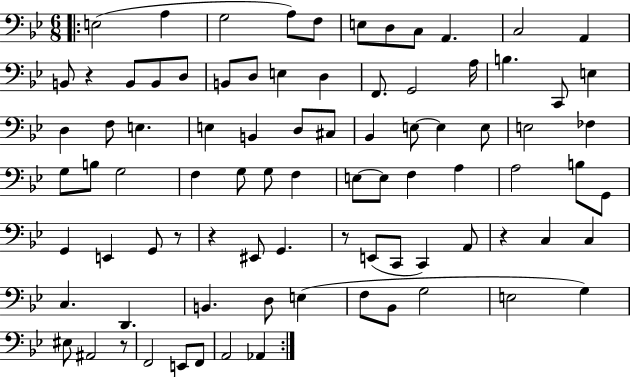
E3/h A3/q G3/h A3/e F3/e E3/e D3/e C3/e A2/q. C3/h A2/q B2/e R/q B2/e B2/e D3/e B2/e D3/e E3/q D3/q F2/e. G2/h A3/s B3/q. C2/e E3/q D3/q F3/e E3/q. E3/q B2/q D3/e C#3/e Bb2/q E3/e E3/q E3/e E3/h Fb3/q G3/e B3/e G3/h F3/q G3/e G3/e F3/q E3/e E3/e F3/q A3/q A3/h B3/e G2/e G2/q E2/q G2/e R/e R/q E#2/e G2/q. R/e E2/e C2/e C2/q A2/e R/q C3/q C3/q C3/q. D2/q. B2/q. D3/e E3/q F3/e Bb2/e G3/h E3/h G3/q E#3/e A#2/h R/e F2/h E2/e F2/e A2/h Ab2/q